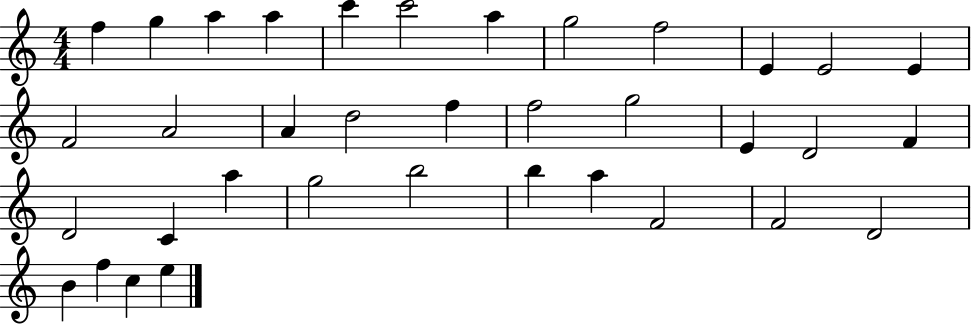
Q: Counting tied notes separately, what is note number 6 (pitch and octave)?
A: C6